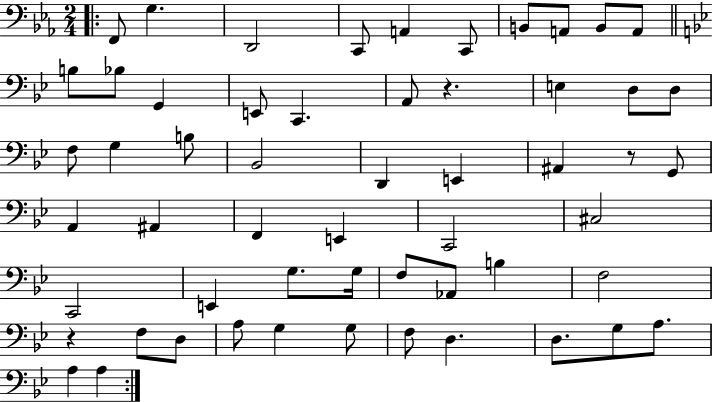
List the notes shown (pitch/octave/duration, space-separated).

F2/e G3/q. D2/h C2/e A2/q C2/e B2/e A2/e B2/e A2/e B3/e Bb3/e G2/q E2/e C2/q. A2/e R/q. E3/q D3/e D3/e F3/e G3/q B3/e Bb2/h D2/q E2/q A#2/q R/e G2/e A2/q A#2/q F2/q E2/q C2/h C#3/h C2/h E2/q G3/e. G3/s F3/e Ab2/e B3/q F3/h R/q F3/e D3/e A3/e G3/q G3/e F3/e D3/q. D3/e. G3/e A3/e. A3/q A3/q